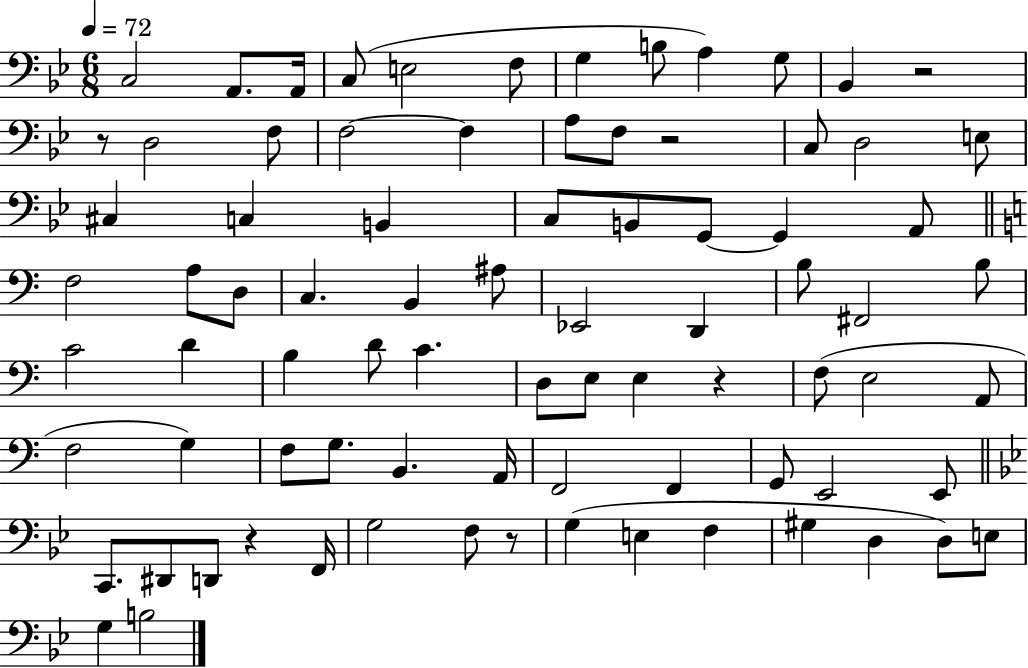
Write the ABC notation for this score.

X:1
T:
M:6/8
L:1/8
Q:1/4=72
K:Bb clef=bass
C,4 A,,3/2 A,,/2 | (C, =E,4 F, | G,2 =B, A,2) G, | B,,2 z4 |
z D,4 F, | F,4- F,2 | A, F, z4 | C, D,4 =E, |
^C,2 =C,2 =B,,2 | C, =B,, G,,- G,,2 A,, ||
K:Am clef=bass
F,4 A, D, | C,3 B,,2 ^A, | _E,,4 D,,2 | B, ^F,,4 B, |
C4 D2 | B,2 D C3 | D, E, E,2 z2 | (F, E,4 A,, |
F,4 G,2) | F, G,3/2 B,,3 A,,/2 | F,,4 F,,2 | G,, E,,4 E,, ||
K:Gm clef=bass
C,,3/2 ^D,, =D,, z2 F,,/2 | G,4 F, z | (G,2 =E,2 F,2 | ^G,2 D,2 D,) =E, |
G,2 =B,4 |]